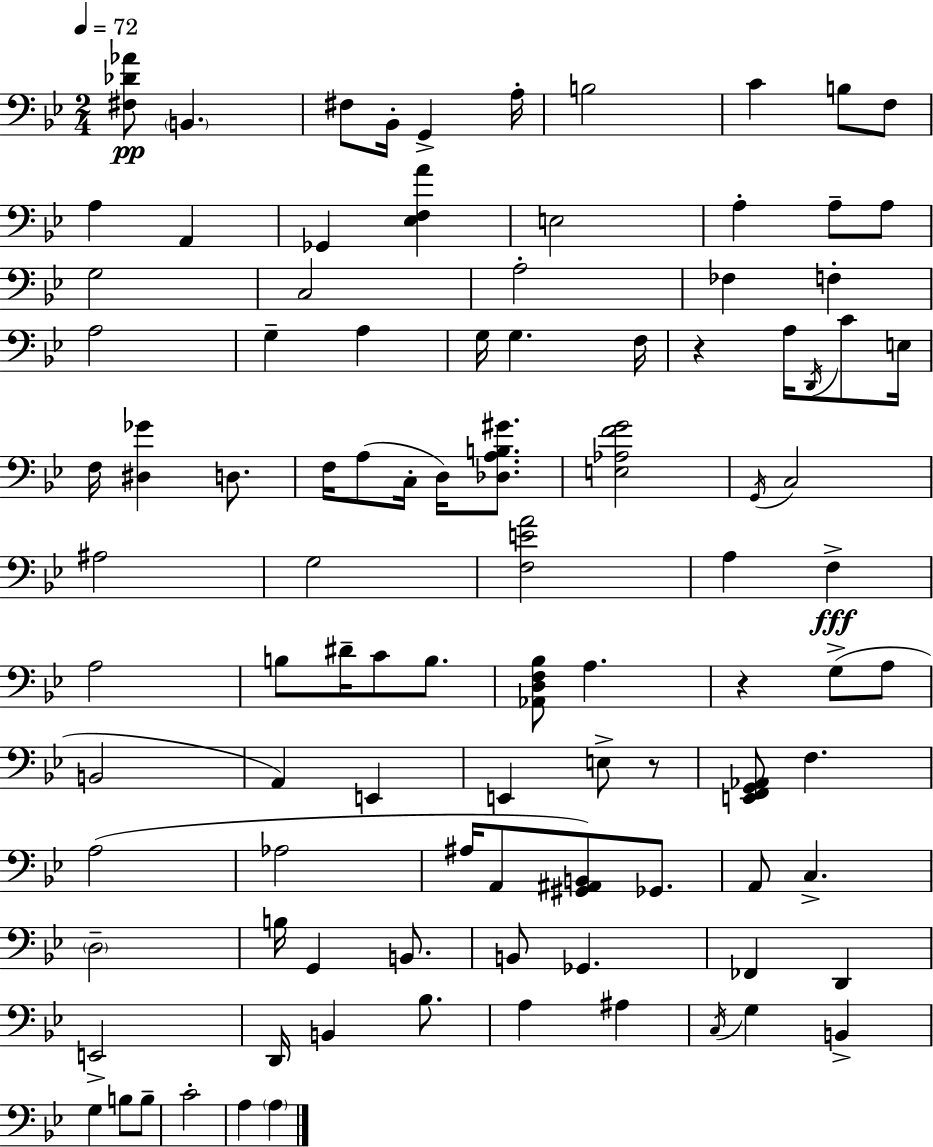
[F#3,Db4,Ab4]/e B2/q. F#3/e Bb2/s G2/q A3/s B3/h C4/q B3/e F3/e A3/q A2/q Gb2/q [Eb3,F3,A4]/q E3/h A3/q A3/e A3/e G3/h C3/h A3/h Fb3/q F3/q A3/h G3/q A3/q G3/s G3/q. F3/s R/q A3/s {D2/s} C4/e E3/s F3/s [D#3,Gb4]/q D3/e. F3/s A3/e C3/s D3/s [Db3,A3,B3,G#4]/e. [E3,Ab3,F4,G4]/h {G2/s} C3/h A#3/h G3/h [F3,E4,A4]/h A3/q F3/q A3/h B3/e D#4/s C4/e B3/e. [Ab2,D3,F3,Bb3]/e A3/q. R/q G3/e A3/e B2/h A2/q E2/q E2/q E3/e R/e [E2,F2,G2,Ab2]/e F3/q. A3/h Ab3/h A#3/s A2/e [G#2,A#2,B2]/e Gb2/e. A2/e C3/q. D3/h B3/s G2/q B2/e. B2/e Gb2/q. Fb2/q D2/q E2/h D2/s B2/q Bb3/e. A3/q A#3/q {C3/s} G3/q B2/q G3/q B3/e B3/e C4/h A3/q A3/q